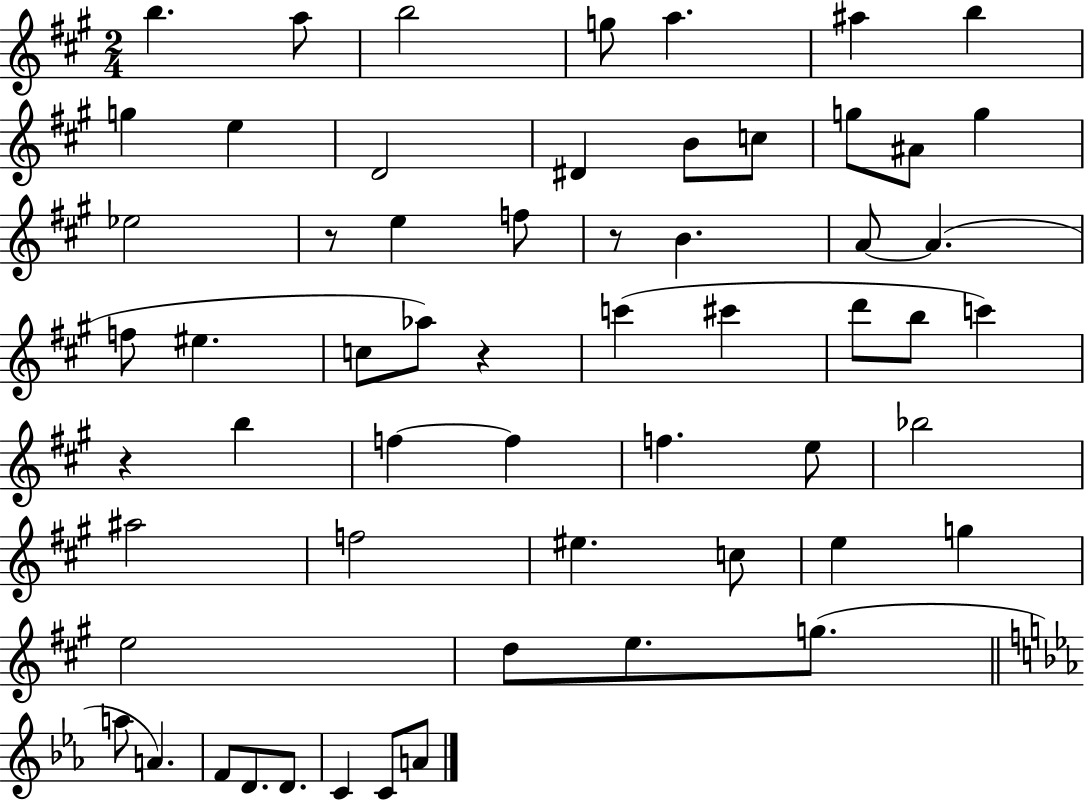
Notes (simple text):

B5/q. A5/e B5/h G5/e A5/q. A#5/q B5/q G5/q E5/q D4/h D#4/q B4/e C5/e G5/e A#4/e G5/q Eb5/h R/e E5/q F5/e R/e B4/q. A4/e A4/q. F5/e E#5/q. C5/e Ab5/e R/q C6/q C#6/q D6/e B5/e C6/q R/q B5/q F5/q F5/q F5/q. E5/e Bb5/h A#5/h F5/h E#5/q. C5/e E5/q G5/q E5/h D5/e E5/e. G5/e. A5/e A4/q. F4/e D4/e. D4/e. C4/q C4/e A4/e